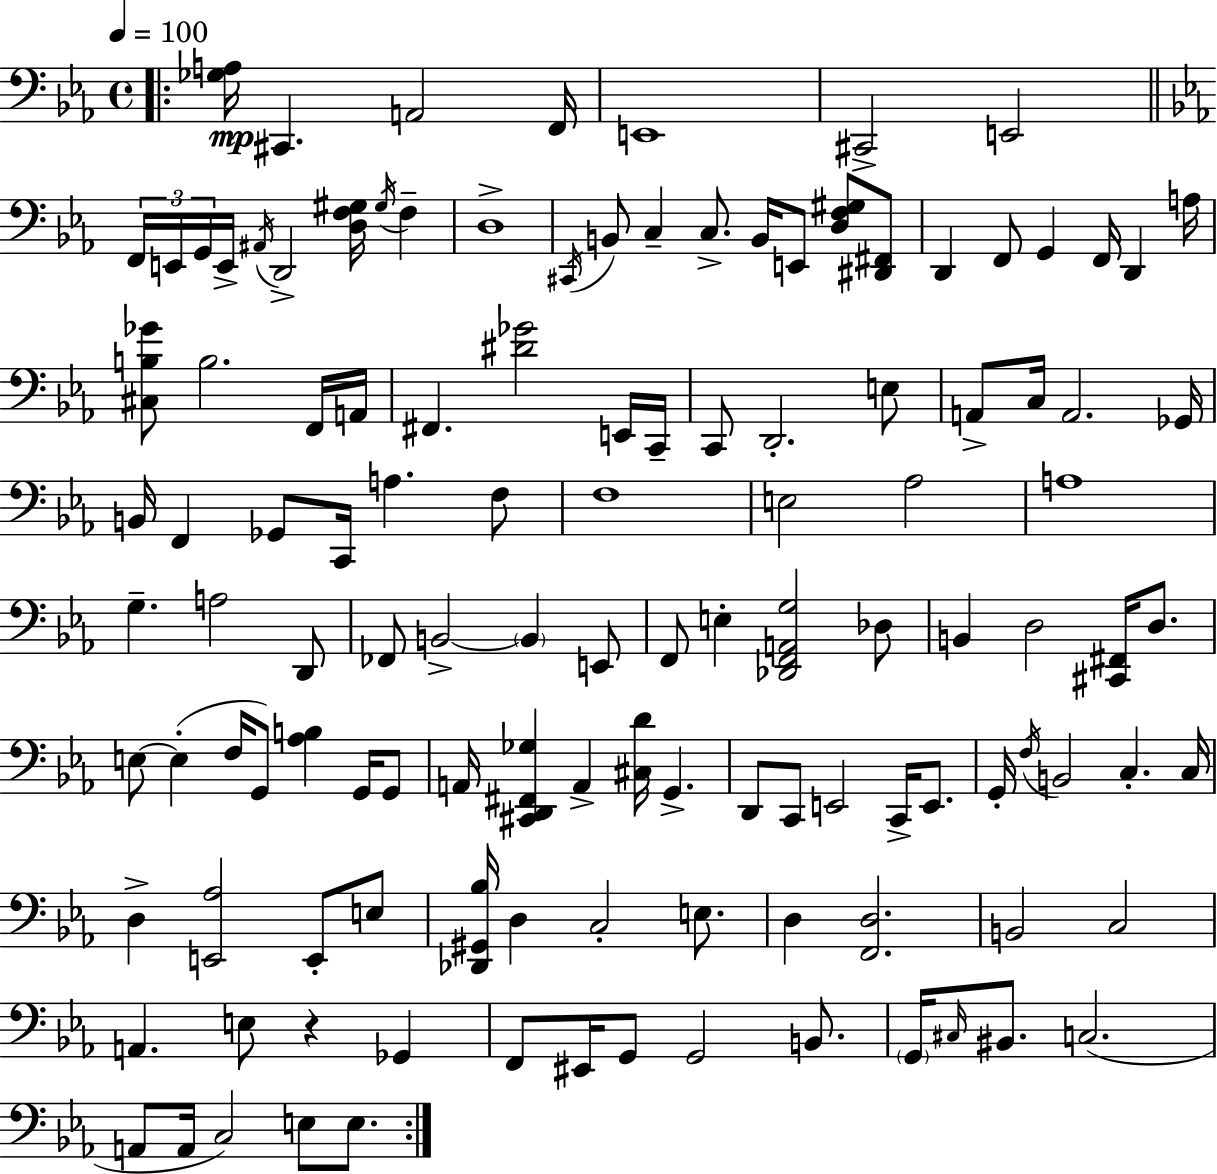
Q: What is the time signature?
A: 4/4